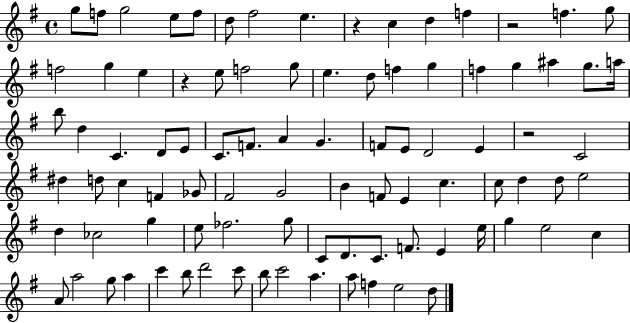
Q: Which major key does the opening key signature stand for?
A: G major